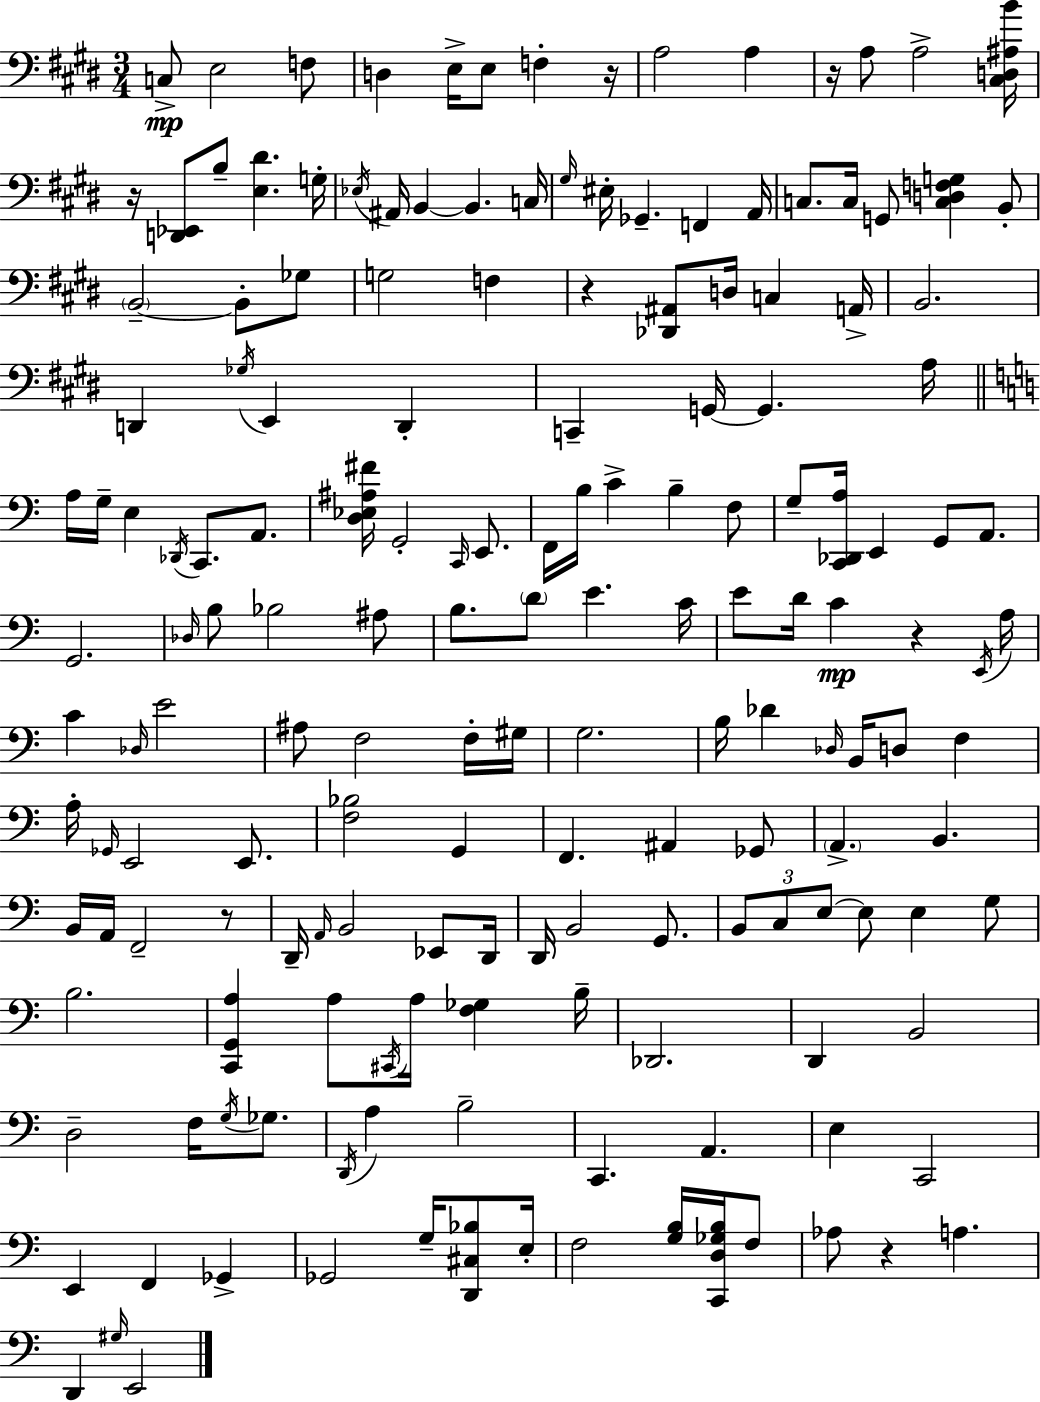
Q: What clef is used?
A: bass